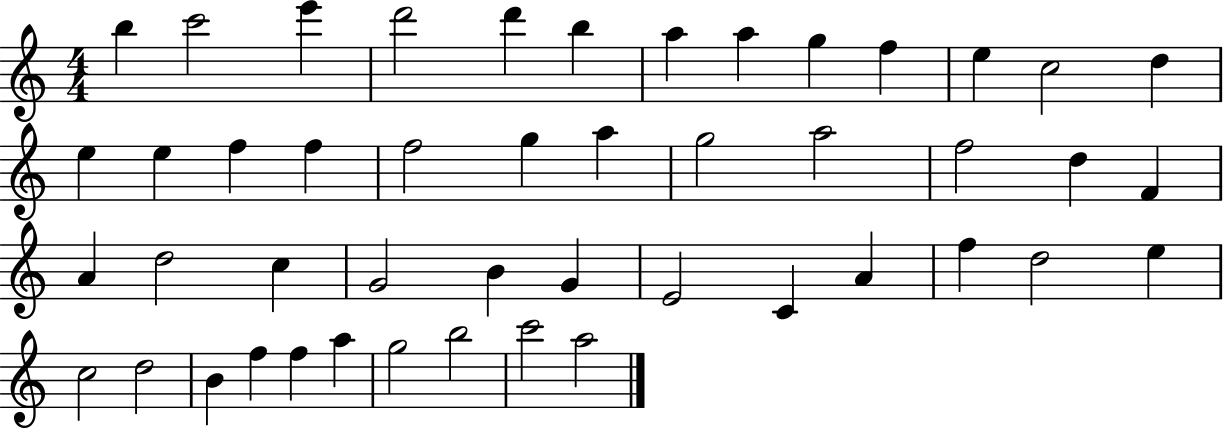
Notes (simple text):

B5/q C6/h E6/q D6/h D6/q B5/q A5/q A5/q G5/q F5/q E5/q C5/h D5/q E5/q E5/q F5/q F5/q F5/h G5/q A5/q G5/h A5/h F5/h D5/q F4/q A4/q D5/h C5/q G4/h B4/q G4/q E4/h C4/q A4/q F5/q D5/h E5/q C5/h D5/h B4/q F5/q F5/q A5/q G5/h B5/h C6/h A5/h